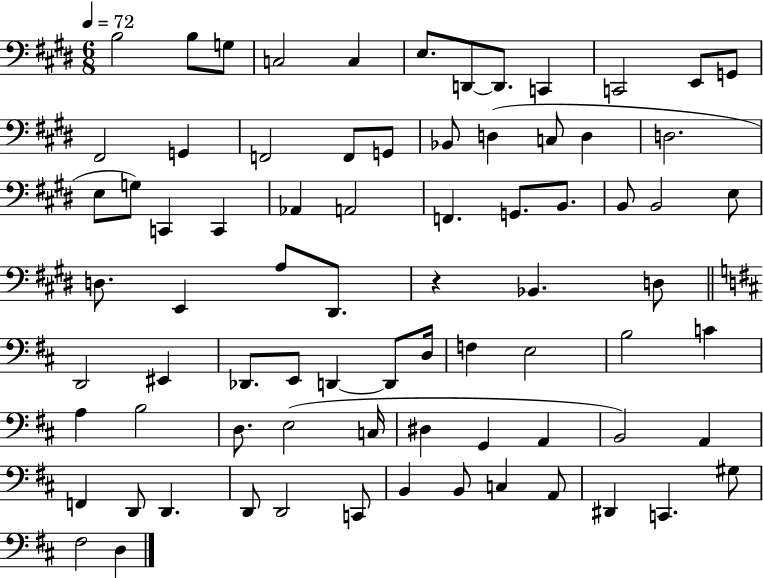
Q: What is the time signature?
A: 6/8